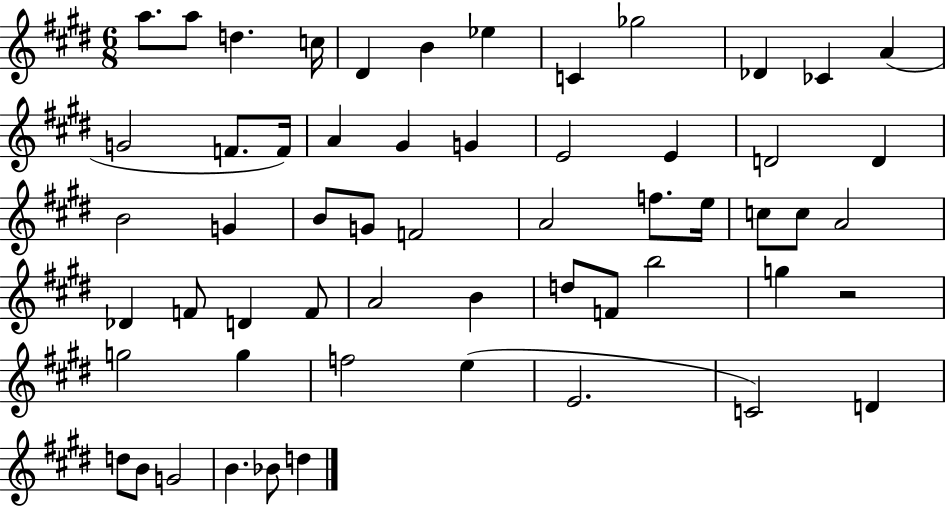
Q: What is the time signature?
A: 6/8